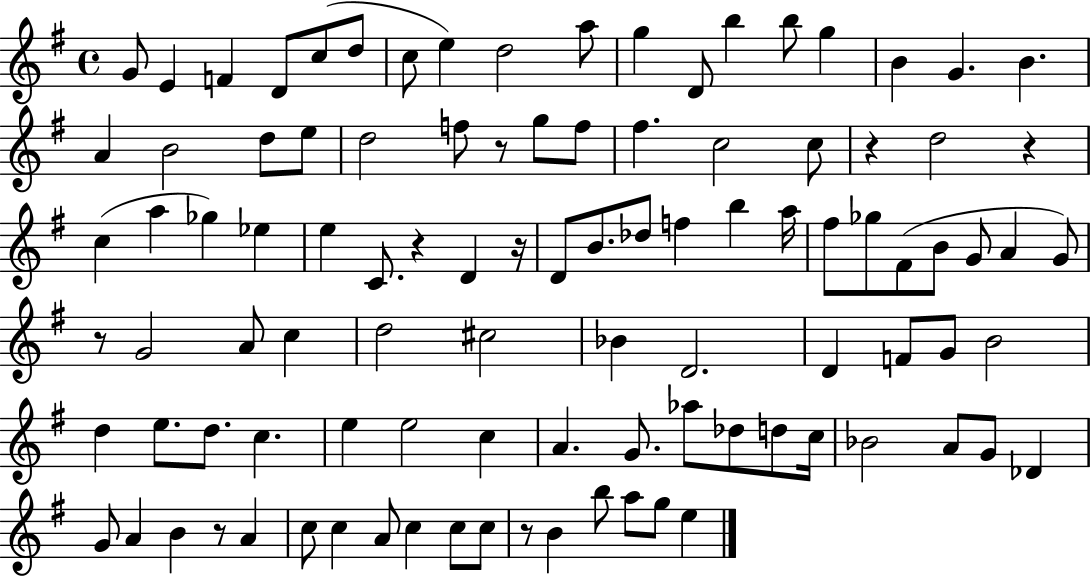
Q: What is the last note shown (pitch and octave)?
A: E5